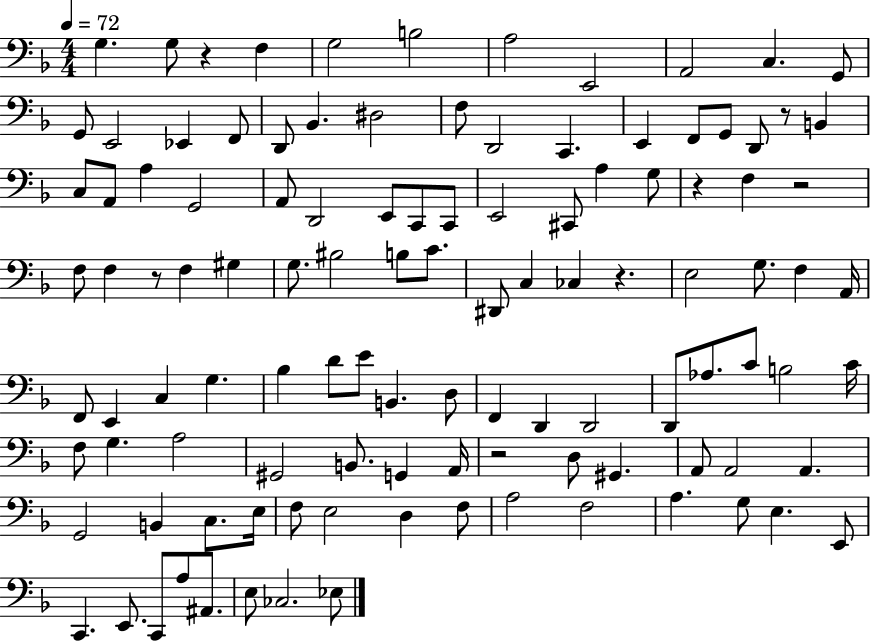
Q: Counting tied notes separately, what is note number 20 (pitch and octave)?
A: C2